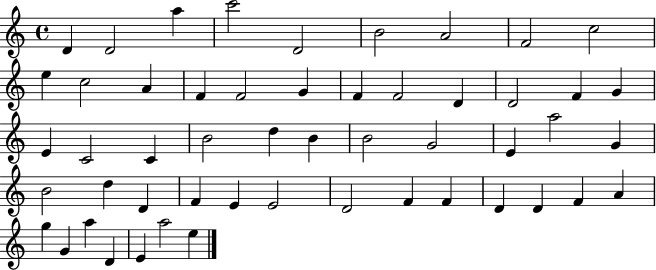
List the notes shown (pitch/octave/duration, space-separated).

D4/q D4/h A5/q C6/h D4/h B4/h A4/h F4/h C5/h E5/q C5/h A4/q F4/q F4/h G4/q F4/q F4/h D4/q D4/h F4/q G4/q E4/q C4/h C4/q B4/h D5/q B4/q B4/h G4/h E4/q A5/h G4/q B4/h D5/q D4/q F4/q E4/q E4/h D4/h F4/q F4/q D4/q D4/q F4/q A4/q G5/q G4/q A5/q D4/q E4/q A5/h E5/q